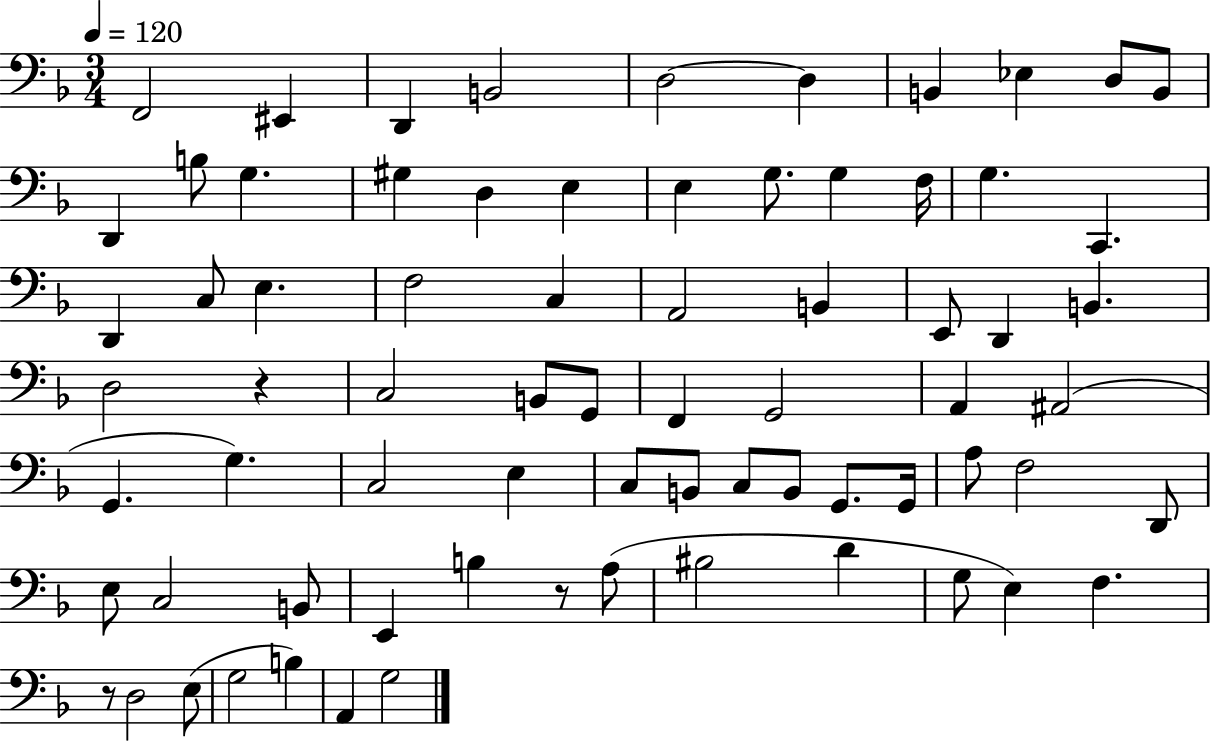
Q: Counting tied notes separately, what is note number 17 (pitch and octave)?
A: E3